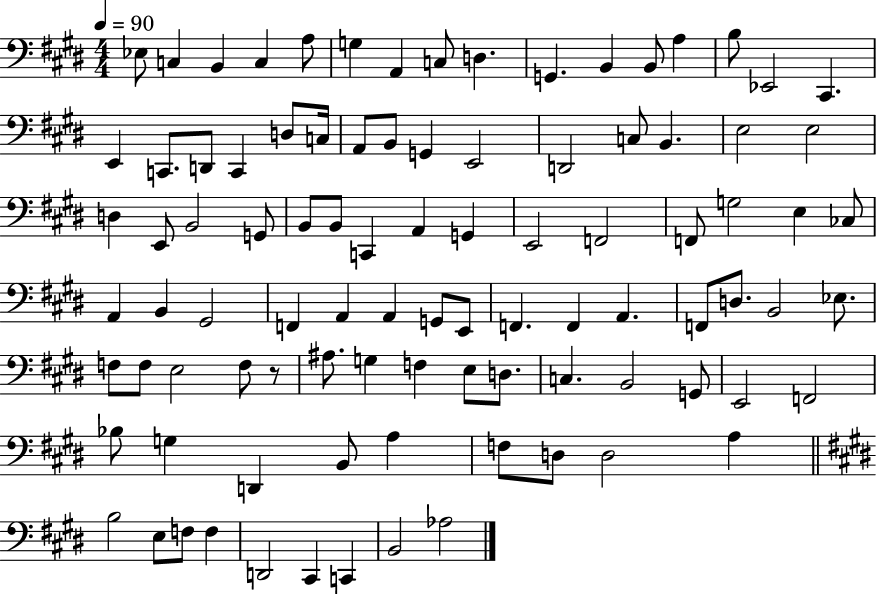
X:1
T:
M:4/4
L:1/8
Q:1/4=90
K:E clef=bass
_E, =C,2 B,,2 =C,2 A, | =G,2 A,,2 =C, =D,3 | =G,,3 B,,2 B,, A,2 | B, _E,,4 C,,3 |
E,,2 =C,,3/2 =D,, =C,,2 =D, =C,/2 | A,, B,, =G,,2 E,,4 | =D,,4 =C, B,,3 | E,4 E,4 |
=D,2 E,, B,,4 =G,, | B,, B,, =C,,2 A,,2 =G,,2 | E,,4 =F,,4 | =F,, =G,4 E,2 _C, |
A,,2 B,,2 G,,4 | =F,,2 A,,2 A,,2 =G,, E,, | =F,,3 =F,,2 A,,3 | =F,, =D,3/2 B,,4 _E,3/2 |
=F, =F, E,4 =F, z | ^A,3/2 =G,2 =F,2 E, =D,3/2 | =C,3 B,,4 =G,, | E,,4 =F,,4 |
_B, =G,2 =D,,2 =B,, A,2 | =F, =D, =D,4 A,2 ||
K:E clef=bass
B,4 E, =F, =F,2 | =D,,4 C,,2 =C,,2 | B,,4 _A,4 |]